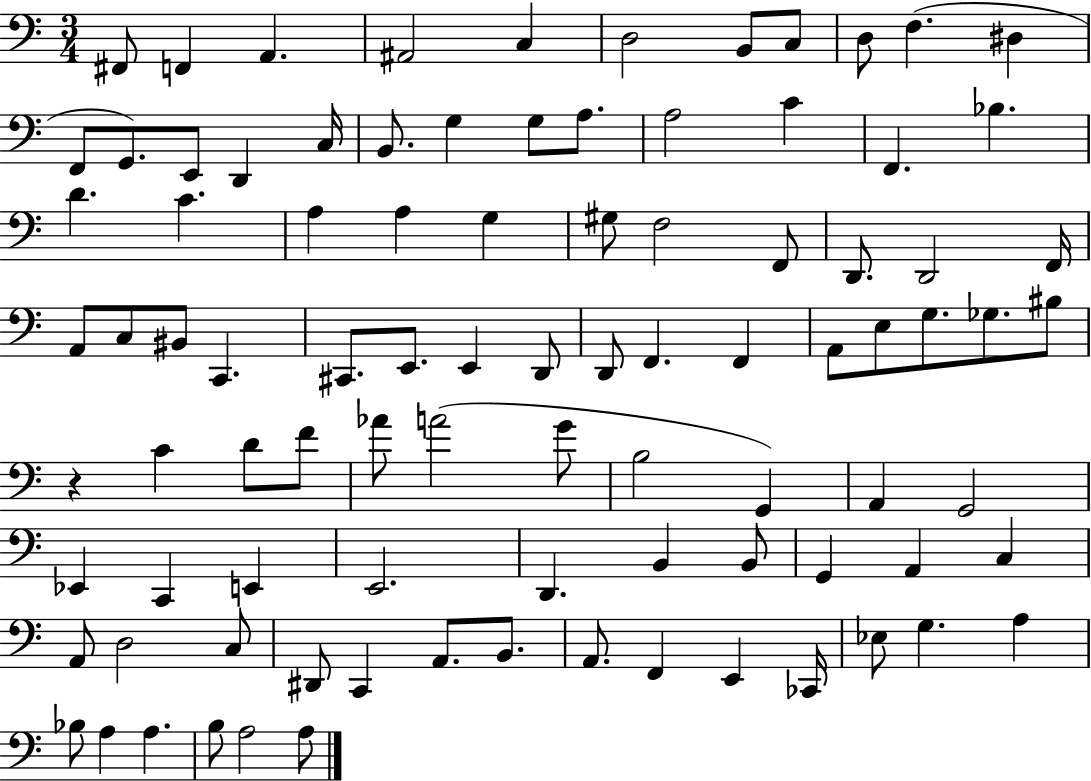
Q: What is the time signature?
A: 3/4